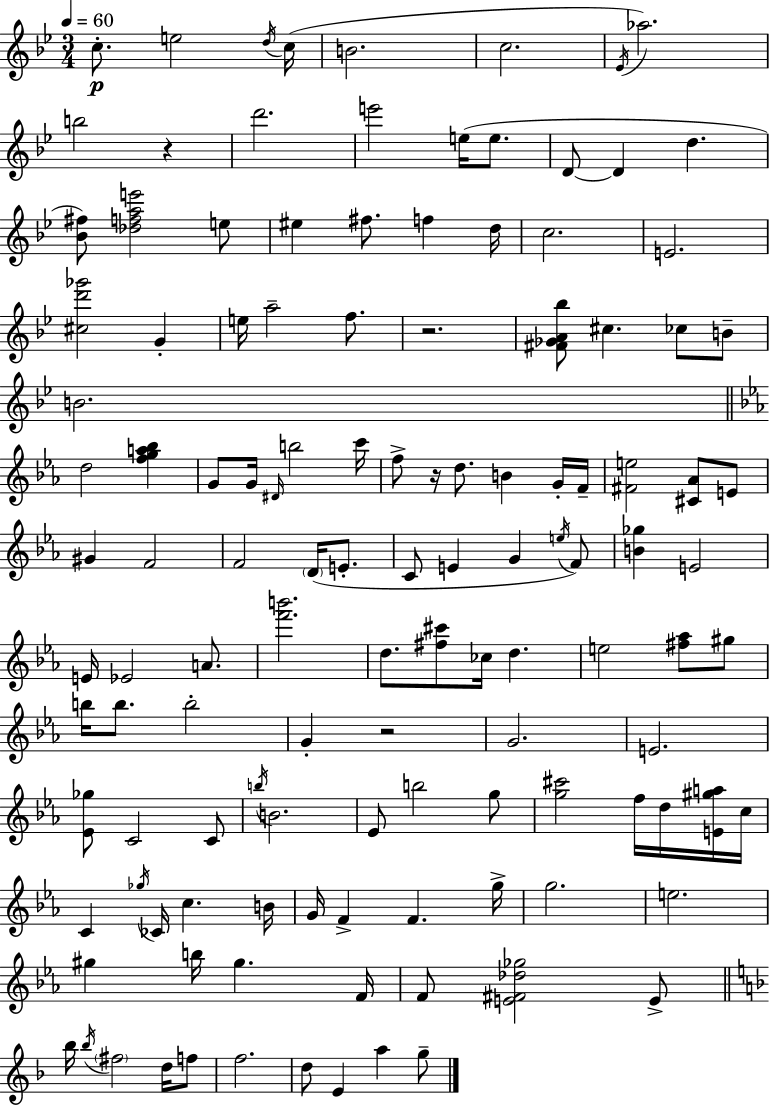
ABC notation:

X:1
T:
M:3/4
L:1/8
Q:1/4=60
K:Gm
!p!.c3/2 =e4 {/d/2} (c/2 | =B6 | c6 | {/E/2} _a6) |
=b4 z2 | d'6 | =e'4 (=e/2 =e3/2 | D- D2 d3 |
[B^f]) [_d=fa=e']4 =e | ^e2 ^f3/2 =f2 d/2 | c6 | =E6 |
[^cd'_g']4 .=G2 | =e/2 !tenuto!a4 f3/2 | z6 | [^F_GAb] ^c3 _c !tenuto!=B |
=B6 ||
K:Cm
d4 [fg=ab]2 | G G/2 {^D/2} =b4 c'/2 | !accent!f z/2 d3/2 =B2 .G/2 !tenuto!F/2 | [^F=e]4 [^CA] =E |
^G2 F4 | F4 (D/2 .=E3/2 | C =E2 G2 {/=e/2} F) | [=B_g]2 =E4 |
=E/2 _E4 =A3/2 | [f'=b']6 | d3/2 [^f^c'] _c/2 d3 | =e4 [^fa] ^g |
=b/2 =b3/2 .=b4 | .G2 z4 | G6 | =E6 |
[E_g] C4 C | {/=b/2} =B6 | E =b4 g | [g^c']4 f/2 d/2 [=E^g=a]/2 =c/2 |
C2 {/_g/2} _C/2 =c3 =B/2 | G/2 !accent!F2 F3 !accent!g/2 | g6 | =e6 |
^g2 =b/2 ^g3 F/2 | F [=E^F_d_g]4 !accent!=E ||
K:F
b/2 {/b/2} ^f4 d/2 =f | f6 | d E2 a2 !tenuto!g |]